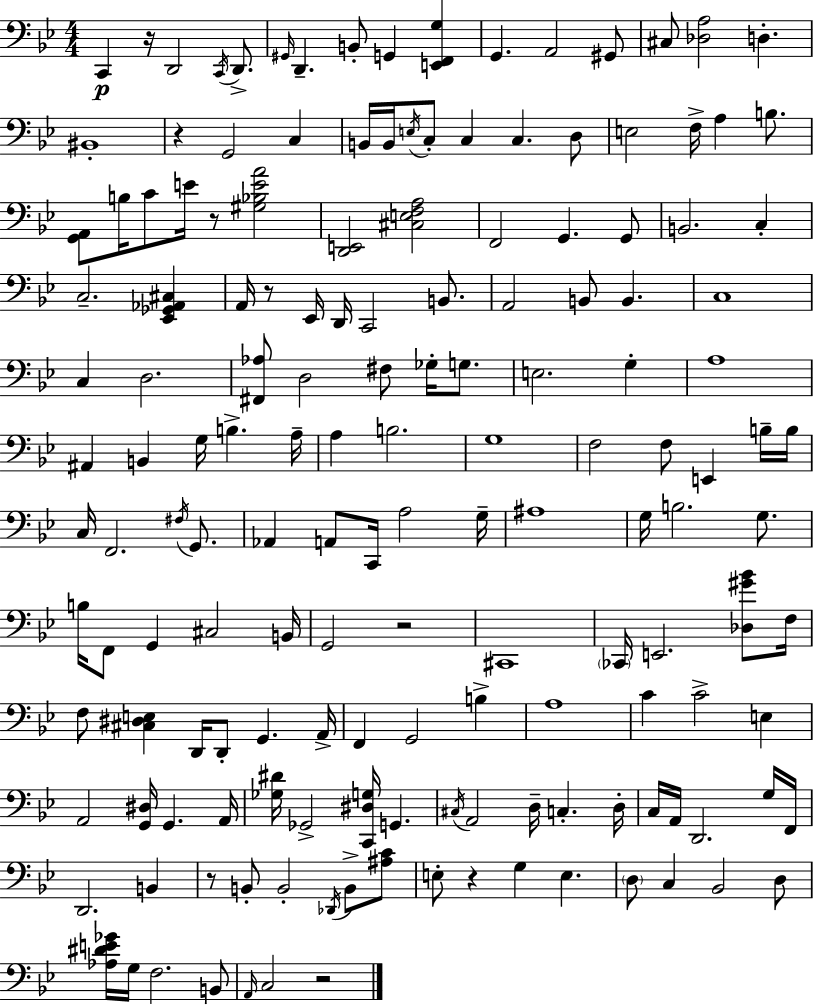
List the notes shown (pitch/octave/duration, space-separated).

C2/q R/s D2/h {C2/s} D2/e. {G#2/s} D2/q. B2/e G2/q [E2,F2,G3]/q G2/q. A2/h G#2/e C#3/e [Db3,A3]/h D3/q. B#2/w R/q G2/h C3/q B2/s B2/s {E3/s} C3/e C3/q C3/q. D3/e E3/h F3/s A3/q B3/e. [G2,A2]/e B3/s C4/e E4/s R/e [G#3,Bb3,E4,A4]/h [D2,E2]/h [C#3,E3,F3,A3]/h F2/h G2/q. G2/e B2/h. C3/q C3/h. [Eb2,Gb2,Ab2,C#3]/q A2/s R/e Eb2/s D2/s C2/h B2/e. A2/h B2/e B2/q. C3/w C3/q D3/h. [F#2,Ab3]/e D3/h F#3/e Gb3/s G3/e. E3/h. G3/q A3/w A#2/q B2/q G3/s B3/q. A3/s A3/q B3/h. G3/w F3/h F3/e E2/q B3/s B3/s C3/s F2/h. {F#3/s} G2/e. Ab2/q A2/e C2/s A3/h G3/s A#3/w G3/s B3/h. G3/e. B3/s F2/e G2/q C#3/h B2/s G2/h R/h C#2/w Cb2/s E2/h. [Db3,G#4,Bb4]/e F3/s F3/e [C#3,D#3,E3]/q D2/s D2/e G2/q. A2/s F2/q G2/h B3/q A3/w C4/q C4/h E3/q A2/h [G2,D#3]/s G2/q. A2/s [Gb3,D#4]/s Gb2/h [C2,D#3,G3]/s G2/q. {C#3/s} A2/h D3/s C3/q. D3/s C3/s A2/s D2/h. G3/s F2/s D2/h. B2/q R/e B2/e B2/h {Db2/s} B2/e [A#3,C4]/e E3/e R/q G3/q E3/q. D3/e C3/q Bb2/h D3/e [Ab3,D#4,E4,Gb4]/s G3/s F3/h. B2/e {A2/s} C3/h R/h